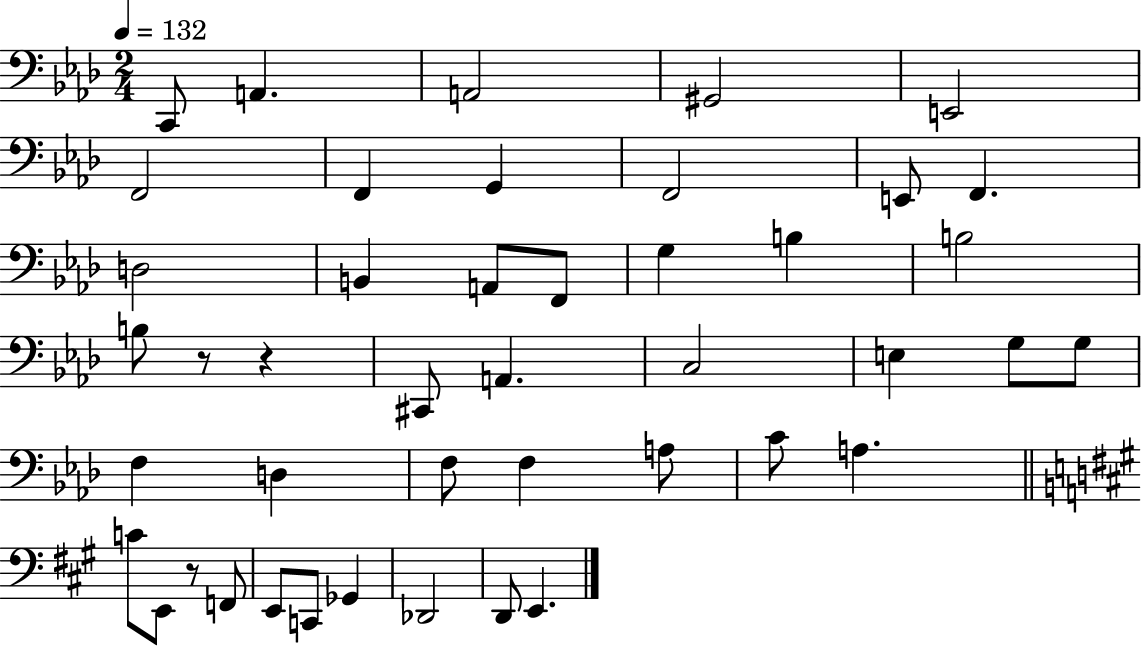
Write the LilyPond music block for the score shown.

{
  \clef bass
  \numericTimeSignature
  \time 2/4
  \key aes \major
  \tempo 4 = 132
  c,8 a,4. | a,2 | gis,2 | e,2 | \break f,2 | f,4 g,4 | f,2 | e,8 f,4. | \break d2 | b,4 a,8 f,8 | g4 b4 | b2 | \break b8 r8 r4 | cis,8 a,4. | c2 | e4 g8 g8 | \break f4 d4 | f8 f4 a8 | c'8 a4. | \bar "||" \break \key a \major c'8 e,8 r8 f,8 | e,8 c,8 ges,4 | des,2 | d,8 e,4. | \break \bar "|."
}